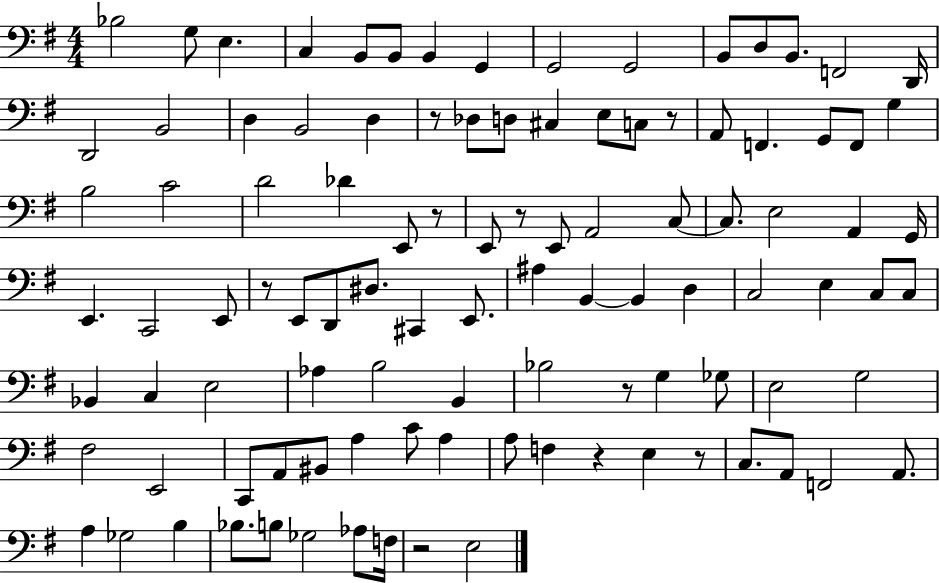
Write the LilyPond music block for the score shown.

{
  \clef bass
  \numericTimeSignature
  \time 4/4
  \key g \major
  bes2 g8 e4. | c4 b,8 b,8 b,4 g,4 | g,2 g,2 | b,8 d8 b,8. f,2 d,16 | \break d,2 b,2 | d4 b,2 d4 | r8 des8 d8 cis4 e8 c8 r8 | a,8 f,4. g,8 f,8 g4 | \break b2 c'2 | d'2 des'4 e,8 r8 | e,8 r8 e,8 a,2 c8~ | c8. e2 a,4 g,16 | \break e,4. c,2 e,8 | r8 e,8 d,8 dis8. cis,4 e,8. | ais4 b,4~ b,4 d4 | c2 e4 c8 c8 | \break bes,4 c4 e2 | aes4 b2 b,4 | bes2 r8 g4 ges8 | e2 g2 | \break fis2 e,2 | c,8 a,8 bis,8 a4 c'8 a4 | a8 f4 r4 e4 r8 | c8. a,8 f,2 a,8. | \break a4 ges2 b4 | bes8. b8 ges2 aes8 f16 | r2 e2 | \bar "|."
}